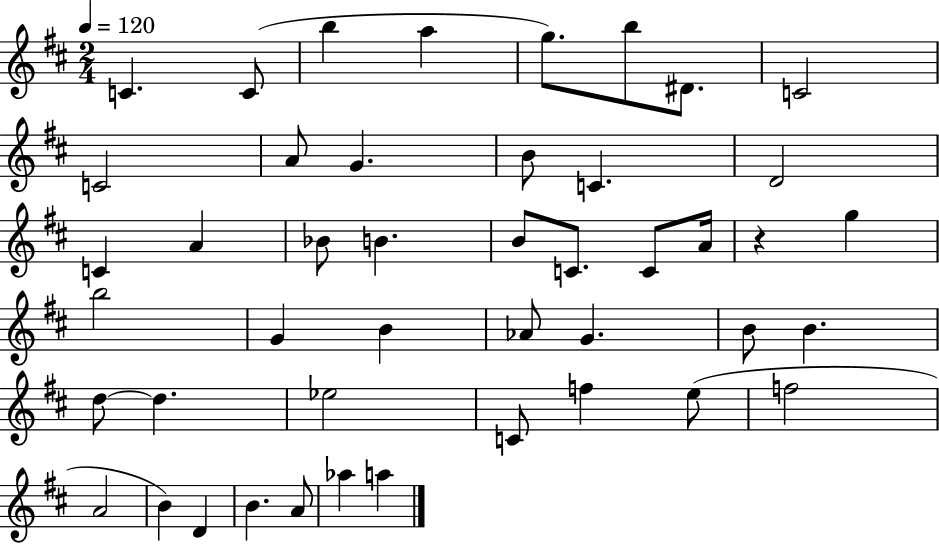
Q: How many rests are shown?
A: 1